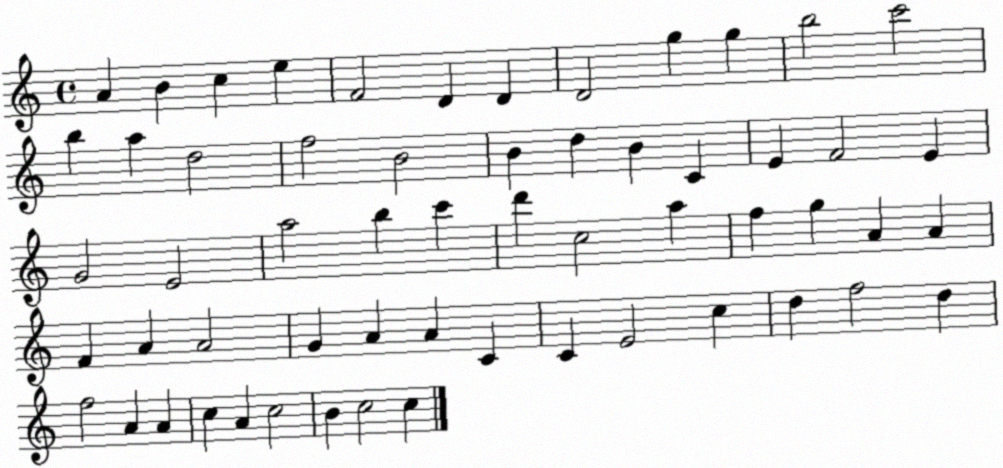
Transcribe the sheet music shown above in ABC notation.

X:1
T:
M:C
L:1/8
K:C
A2 B2 c2 e2 | F4 D2 D2 | D4 g2 g2 | b4 c'4 |
b2 a2 d4 | f4 B4 | B2 d2 B2 C2 | E2 F4 E2 |
G4 E4 | a4 b2 c'2 | d'2 c4 a2 | f2 g2 A2 A2 |
F2 A2 A4 | G2 A2 A2 C2 | C2 E4 c2 | d2 f4 d2 |
f4 A2 A2 | c2 A2 c4 | B2 c4 c2 |]